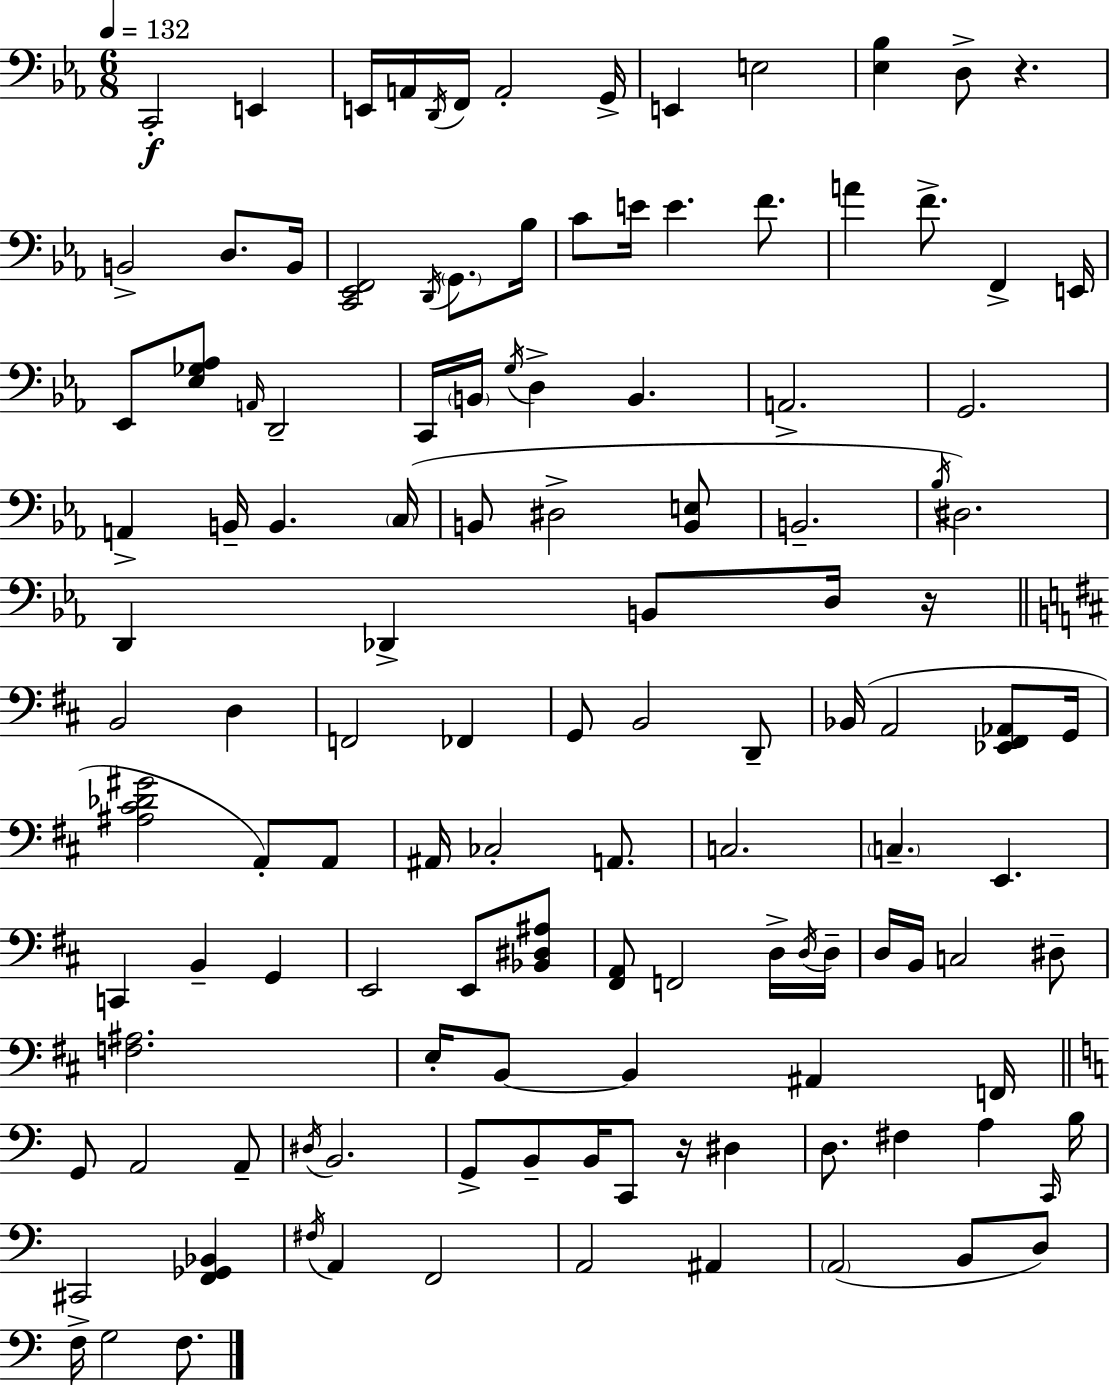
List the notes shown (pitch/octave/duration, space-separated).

C2/h E2/q E2/s A2/s {D2/s} F2/s A2/h G2/s E2/q E3/h [Eb3,Bb3]/q D3/e R/q. B2/h D3/e. B2/s [C2,Eb2,F2]/h {D2/s} G2/e. Bb3/s C4/e E4/s E4/q. F4/e. A4/q F4/e. F2/q E2/s Eb2/e [Eb3,Gb3,Ab3]/e {A2/s} D2/h C2/s B2/s {G3/s} D3/q B2/q. A2/h. G2/h. A2/q B2/s B2/q. C3/s B2/e D#3/h [B2,E3]/e B2/h. {Bb3/s} D#3/h. D2/q Db2/q B2/e D3/s R/s B2/h D3/q F2/h Fb2/q G2/e B2/h D2/e Bb2/s A2/h [Eb2,F#2,Ab2]/e G2/s [A#3,C#4,Db4,G#4]/h A2/e A2/e A#2/s Cb3/h A2/e. C3/h. C3/q. E2/q. C2/q B2/q G2/q E2/h E2/e [Bb2,D#3,A#3]/e [F#2,A2]/e F2/h D3/s {D3/s} D3/s D3/s B2/s C3/h D#3/e [F3,A#3]/h. E3/s B2/e B2/q A#2/q F2/s G2/e A2/h A2/e {D#3/s} B2/h. G2/e B2/e B2/s C2/e R/s D#3/q D3/e. F#3/q A3/q {C2/s} B3/s C#2/h [F2,Gb2,Bb2]/q {F#3/s} A2/q F2/h A2/h A#2/q A2/h B2/e D3/e F3/s G3/h F3/e.